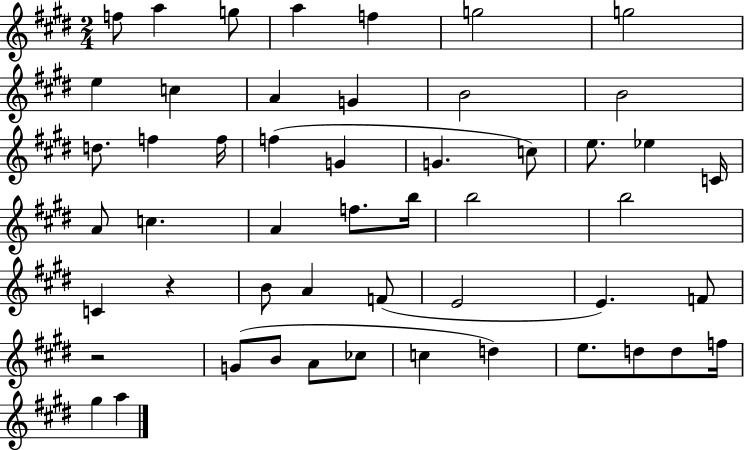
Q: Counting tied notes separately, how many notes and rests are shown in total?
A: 51